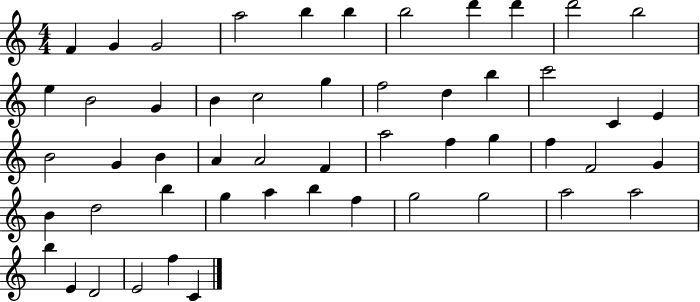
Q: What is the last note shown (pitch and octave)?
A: C4